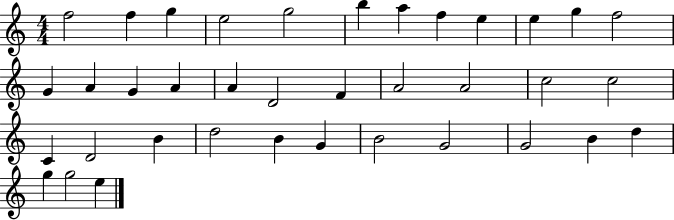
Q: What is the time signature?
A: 4/4